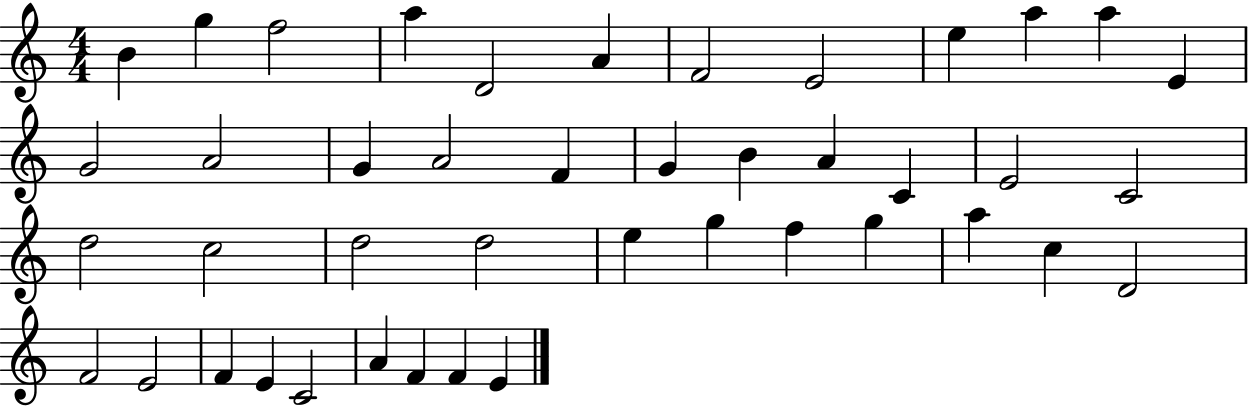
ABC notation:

X:1
T:
M:4/4
L:1/8
K:C
B2 g2 f4 | a2 D4 A2 | F4 E4 | e2 a2 a2 E2 |
G4 A4 | G2 A4 F2 | G2 B2 A2 C2 | E4 C4 |
d4 c4 | d4 d4 | e2 g2 f2 g2 | a2 c2 D4 |
F4 E4 | F2 E2 C4 | A2 F2 F2 E2 |]